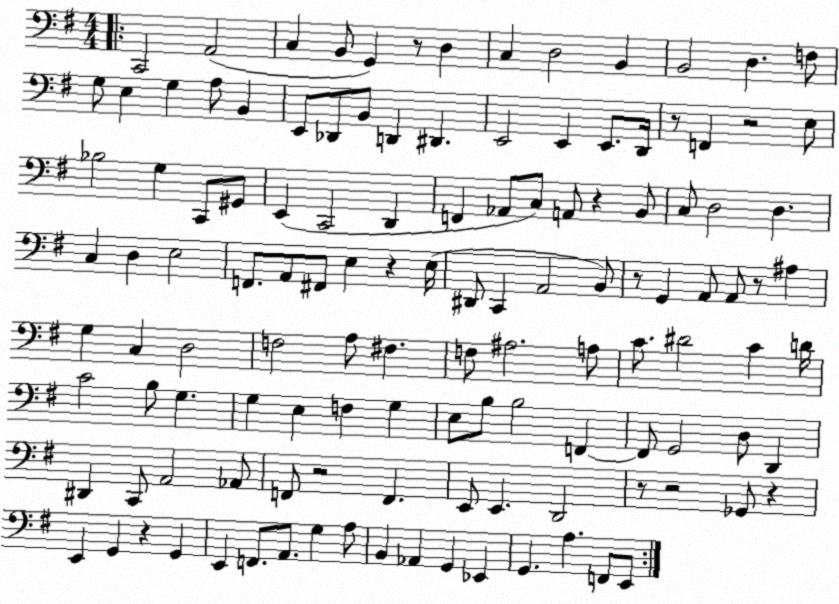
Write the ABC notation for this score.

X:1
T:
M:4/4
L:1/8
K:G clef=bass
|: C,,4 (A,,4 | C,2 B,, G,,2) z D,2 | C,2 D,4 B,,2 | B,,4 D,3 =F, |
G, E,2 G,2 A, B,,2 | E,, _D,, B,, =D,,2 ^D,,3 | E,,4 E,,2 E,,3/2 D,,/2 | z =F,,2 z4 E, |
_B,4 G,2 C,, ^G,, | (E,,2 C,,4 D,,2 | =F,,2 _A,, C,) =A,, z2 B,, | C, D,4 D,3 |
C,2 D,2 E,4 | =F,,3/2 A,, ^F,, E,2 z2 (E,/2 | ^D,, C,,2 A,,4 B,,) | z G,,2 A,, A,, z ^A,2 |
G,2 C,2 D,4 | =F,4 A, ^F,3 | =F, ^A,6 =A, | C3/2 ^D4 C2 =D/2 |
C4 B, G,3 | G,2 E,2 =F,2 G,2 | E, B, B,4 =F,,2- | =F,, G,,4 D, D,,2 |
^D,,2 C,, A,,4 _A,, | =F,, z4 =F,,3 | E,, E,,3 D,,4 | z z4 _G,, z2 |
E,,2 G,,2 z2 G,,2 | E,,2 =F,,3/2 A,,3/2 G,2 A, | B,,2 _A,,2 G,,2 _E,,2 | G,,3 A,3 =F,, E,, :|